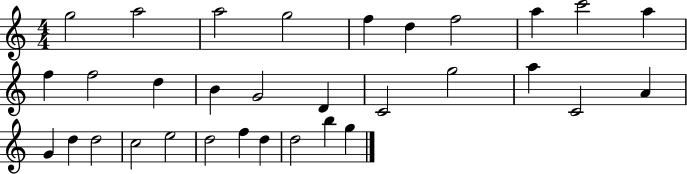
G5/h A5/h A5/h G5/h F5/q D5/q F5/h A5/q C6/h A5/q F5/q F5/h D5/q B4/q G4/h D4/q C4/h G5/h A5/q C4/h A4/q G4/q D5/q D5/h C5/h E5/h D5/h F5/q D5/q D5/h B5/q G5/q